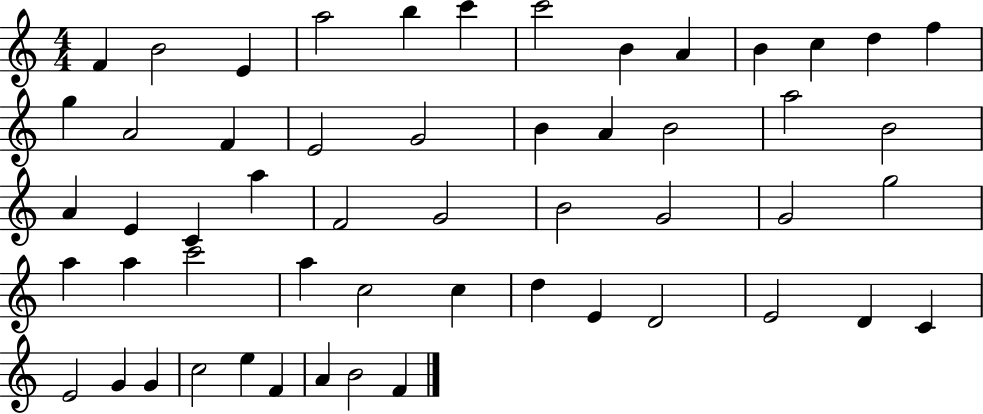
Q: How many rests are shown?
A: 0